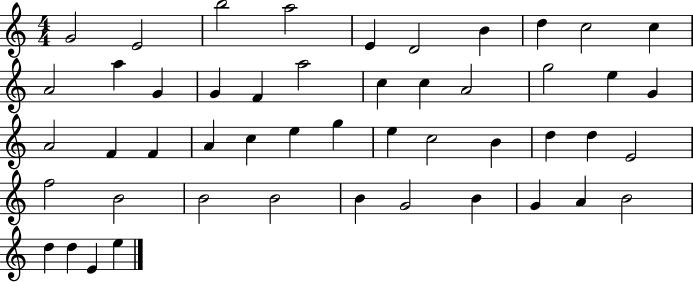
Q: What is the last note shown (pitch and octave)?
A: E5